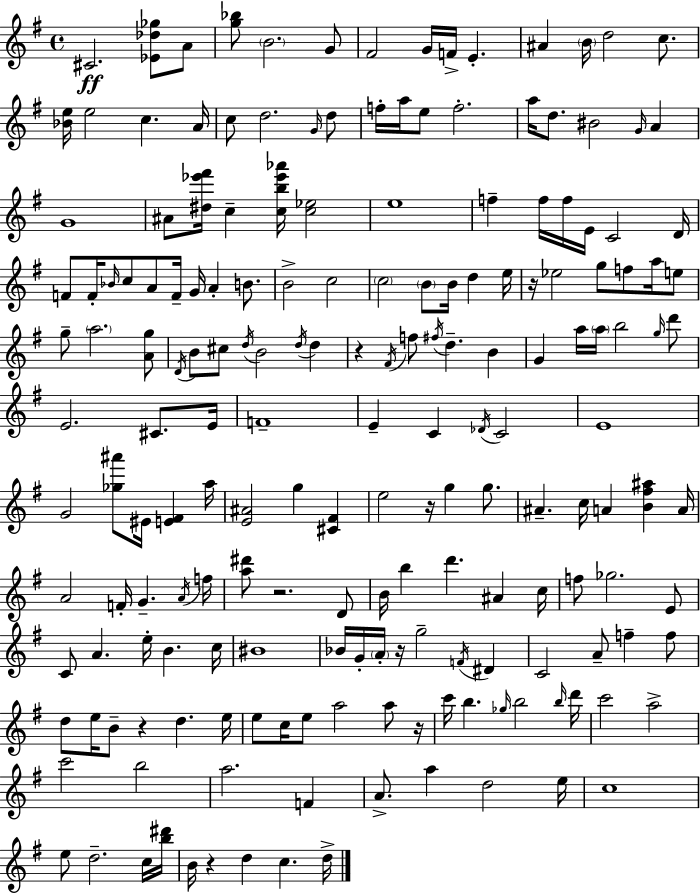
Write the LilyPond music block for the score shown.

{
  \clef treble
  \time 4/4
  \defaultTimeSignature
  \key g \major
  cis'2.\ff <ees' des'' ges''>8 a'8 | <g'' bes''>8 \parenthesize b'2. g'8 | fis'2 g'16 f'16-> e'4.-. | ais'4 \parenthesize b'16 d''2 c''8. | \break <bes' e''>16 e''2 c''4. a'16 | c''8 d''2. \grace { g'16 } d''8 | f''16-. a''16 e''8 f''2.-. | a''16 d''8. bis'2 \grace { g'16 } a'4 | \break g'1 | ais'8 <dis'' ees''' fis'''>16 c''4-- <c'' b'' ees''' aes'''>16 <c'' ees''>2 | e''1 | f''4-- f''16 f''16 e'16 c'2 d'16 | \break f'8 f'16-. \grace { bes'16 } c''8 a'8 f'16-- g'16 a'4-. b'8. | b'2-> c''2 | \parenthesize c''2 \parenthesize b'8 b'16 d''4 e''16 | r16 ees''2 g''8 f''8 a''16 e''8 | \break g''8-- \parenthesize a''2. <a' g''>8 | \acciaccatura { d'16 } b'8 cis''8 \acciaccatura { d''16 } b'2 \acciaccatura { d''16 } d''4 | r4 \acciaccatura { fis'16 } f''8 \acciaccatura { fis''16 } d''4.-- b'4 | g'4 a''16 \parenthesize a''16 b''2 \grace { g''16 } d'''8 | \break e'2. cis'8. e'16 | f'1-- | e'4-- c'4 \acciaccatura { des'16 } c'2 | e'1 | \break g'2 <ges'' ais'''>8 eis'16 <e' fis'>4 a''16 | <e' ais'>2 g''4 <cis' fis'>4 | e''2 r16 g''4 g''8. | ais'4.-- c''16 a'4 <b' fis'' ais''>4 a'16 | \break a'2 f'16-. g'4.-- \acciaccatura { a'16 } f''16 | <a'' dis'''>8 r2. d'8 | b'16 b''4 d'''4. ais'4 c''16 | f''8 ges''2. e'8 | \break c'8 a'4. e''16-. b'4. c''16 | bis'1 | bes'16 g'16-. \parenthesize a'16-. r16 g''2-- \acciaccatura { f'16 } dis'4 | c'2 a'8-- f''4-- f''8 | \break d''8 e''16 b'8-- r4 d''4. e''16 | e''8 c''16 e''8 a''2 a''8 r16 | c'''16 b''4. \grace { ges''16 } b''2 \grace { b''16 } d'''16 | c'''2 a''2-> | \break c'''2 b''2 | a''2. f'4 | a'8.-> a''4 d''2 e''16 | c''1 | \break e''8 d''2.-- c''16 <b'' dis'''>16 | b'16 r4 d''4 c''4. d''16-> | \bar "|."
}